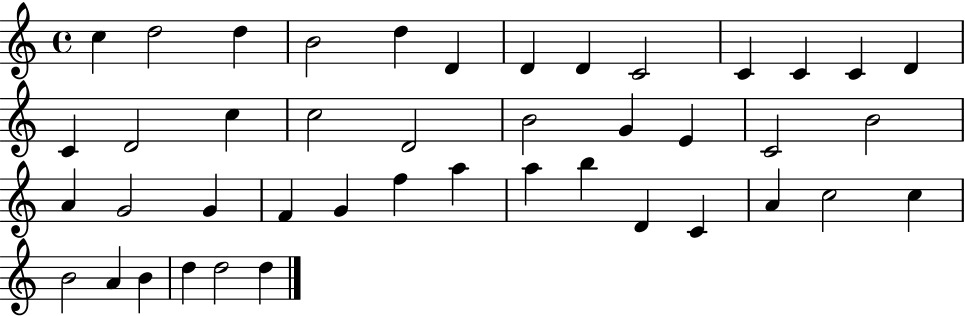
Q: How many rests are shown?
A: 0